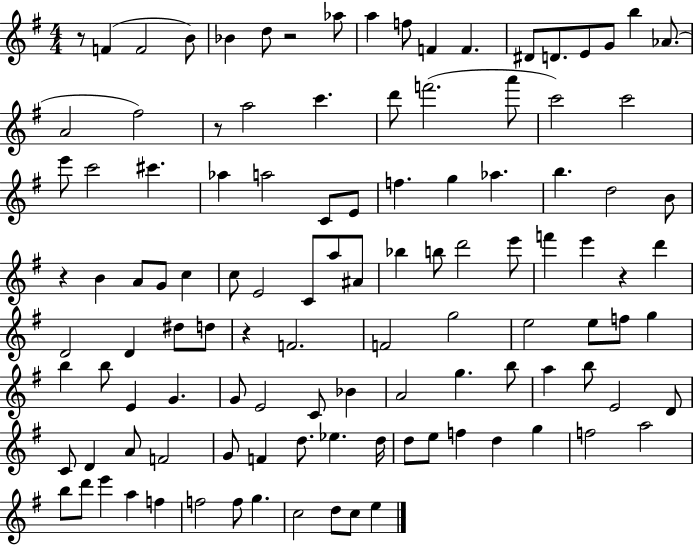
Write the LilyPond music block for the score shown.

{
  \clef treble
  \numericTimeSignature
  \time 4/4
  \key g \major
  r8 f'4( f'2 b'8) | bes'4 d''8 r2 aes''8 | a''4 f''8 f'4 f'4. | dis'8 d'8. e'8 g'8 b''4 aes'8.( | \break a'2 fis''2) | r8 a''2 c'''4. | d'''8 f'''2.( a'''8 | c'''2) c'''2 | \break e'''8 c'''2 cis'''4. | aes''4 a''2 c'8 e'8 | f''4. g''4 aes''4. | b''4. d''2 b'8 | \break r4 b'4 a'8 g'8 c''4 | c''8 e'2 c'8 a''8 ais'8 | bes''4 b''8 d'''2 e'''8 | f'''4 e'''4 r4 d'''4 | \break d'2 d'4 dis''8 d''8 | r4 f'2. | f'2 g''2 | e''2 e''8 f''8 g''4 | \break b''4 b''8 e'4 g'4. | g'8 e'2 c'8 bes'4 | a'2 g''4. b''8 | a''4 b''8 e'2 d'8 | \break c'8 d'4 a'8 f'2 | g'8 f'4 d''8. ees''4. d''16 | d''8 e''8 f''4 d''4 g''4 | f''2 a''2 | \break b''8 d'''8 e'''4 a''4 f''4 | f''2 f''8 g''4. | c''2 d''8 c''8 e''4 | \bar "|."
}